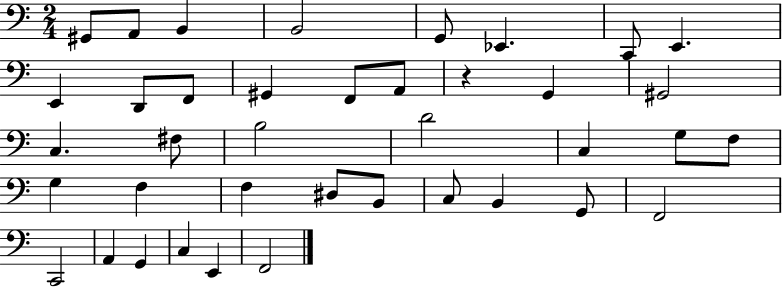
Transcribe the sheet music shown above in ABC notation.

X:1
T:
M:2/4
L:1/8
K:C clef=bass
^G,, A,, B,,2 | B,,4 | G,, _E,,3 | C,, E,,3 |
E,,2 D,, F,, | ^G,,2 F,, A,, | z2 G,,2 | ^G,,4 |
C,3 ^F, | B,4 | D4 | C,2 G, F, |
G,2 F,2 | F,2 ^D, B,, | C, B,,2 G,, | F,,4 |
C,,4 | A,,2 G,,2 | C,2 E,,2 | F,,4 |]